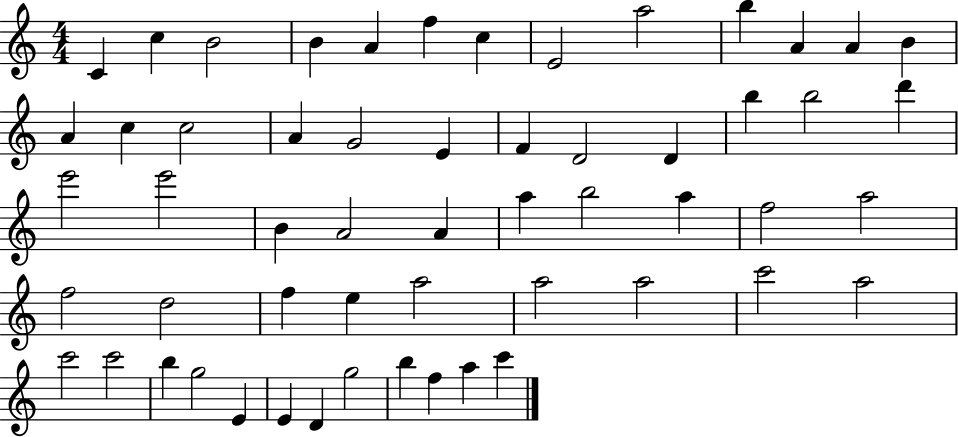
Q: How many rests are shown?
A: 0